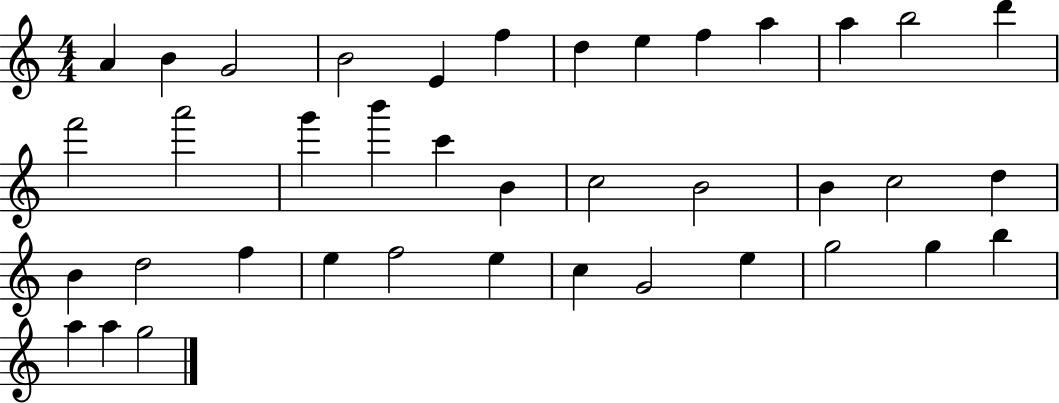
X:1
T:
M:4/4
L:1/8
K:C
A2 B2 G4 | B4 E2 f2 | d2 e2 f2 a2 | a2 b4 d'2 |
f'4 a'4 | g'2 b'2 c'2 B2 | c4 B4 | B2 c4 d2 |
B2 d4 f2 | e2 f4 e2 | c2 G4 e2 | g4 g2 b2 |
a2 a2 g4 |]